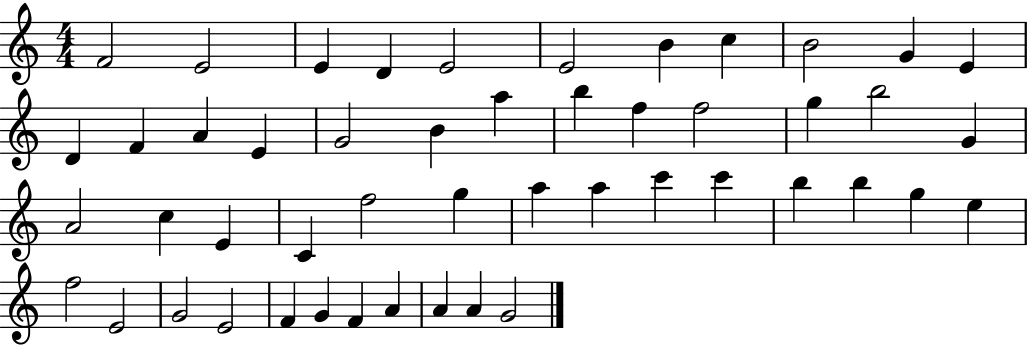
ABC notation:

X:1
T:
M:4/4
L:1/8
K:C
F4 E4 | E2 D2 E4 | E4 B2 c2 | B4 G2 E2 |
D2 F2 A2 E2 | G4 B2 a2 | b2 f2 f4 | g2 b4 G2 |
A4 c2 E2 | C2 f4 g2 | a2 a2 c'2 c'2 | b2 b2 g2 e2 |
f4 E4 | G4 E4 | F2 G2 F2 A2 | A2 A2 G4 |]